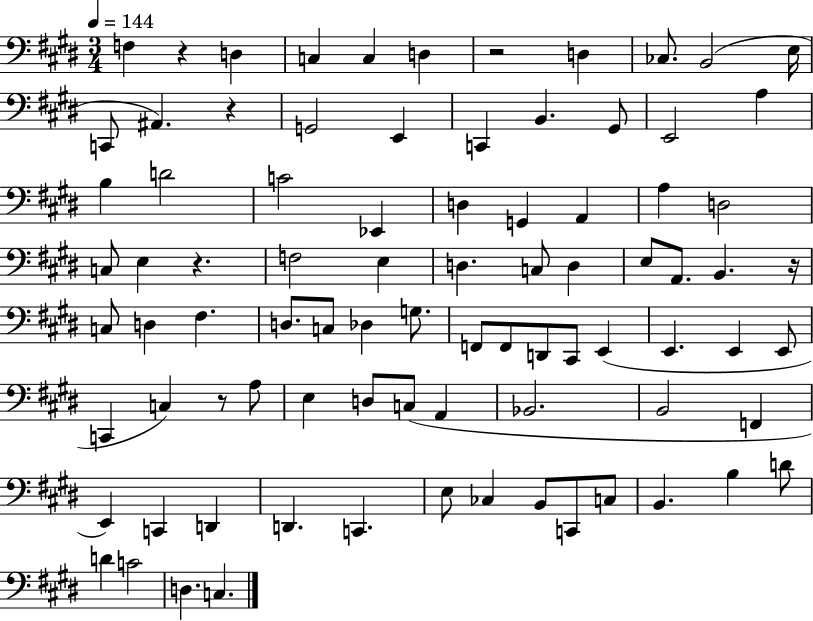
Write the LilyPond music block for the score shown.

{
  \clef bass
  \numericTimeSignature
  \time 3/4
  \key e \major
  \tempo 4 = 144
  f4 r4 d4 | c4 c4 d4 | r2 d4 | ces8. b,2( e16 | \break c,8 ais,4.) r4 | g,2 e,4 | c,4 b,4. gis,8 | e,2 a4 | \break b4 d'2 | c'2 ees,4 | d4 g,4 a,4 | a4 d2 | \break c8 e4 r4. | f2 e4 | d4. c8 d4 | e8 a,8. b,4. r16 | \break c8 d4 fis4. | d8. c8 des4 g8. | f,8 f,8 d,8 cis,8 e,4( | e,4. e,4 e,8 | \break c,4 c4) r8 a8 | e4 d8 c8( a,4 | bes,2. | b,2 f,4 | \break e,4) c,4 d,4 | d,4. c,4. | e8 ces4 b,8 c,8 c8 | b,4. b4 d'8 | \break d'4 c'2 | d4. c4. | \bar "|."
}